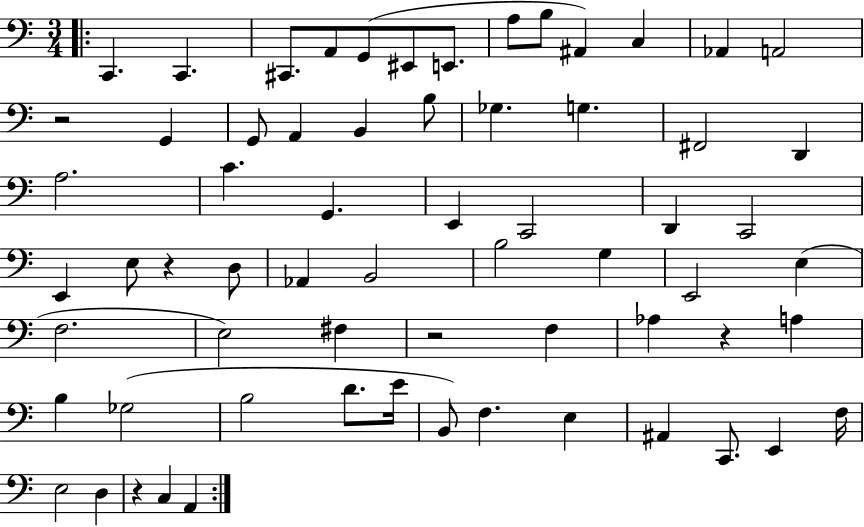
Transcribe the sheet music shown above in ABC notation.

X:1
T:
M:3/4
L:1/8
K:C clef=bass
|: C,,3 C,,3 | ^C,,3/2 A,, (G,, ^E,, =E,,3/2 | A, B, ^A,,2) C,2 | _A,,2 =A,,4 |
z4 G,,2 | G,, A,,2 B,,2 B, | _G,3 =G,3 | ^F,,4 D,,2 |
A,6 | C3 G,,3 | E,,2 C,,4 | D,,2 C,,4 |
E,,2 E, z2 D, | _A,,2 B,,4 | B,4 G,2 | E,,4 (E,2 |
F,6 | E,4) ^F,2 | z4 F,2 | _A,2 z2 =A,2 |
B,2 (_G,4 | B,4 D3/2 E/2 | B,,) F,3 E,2 | ^A,,2 C,,3/2 E,,2 F,/2 |
E,4 D,2 | z2 C,2 A,,2 :|